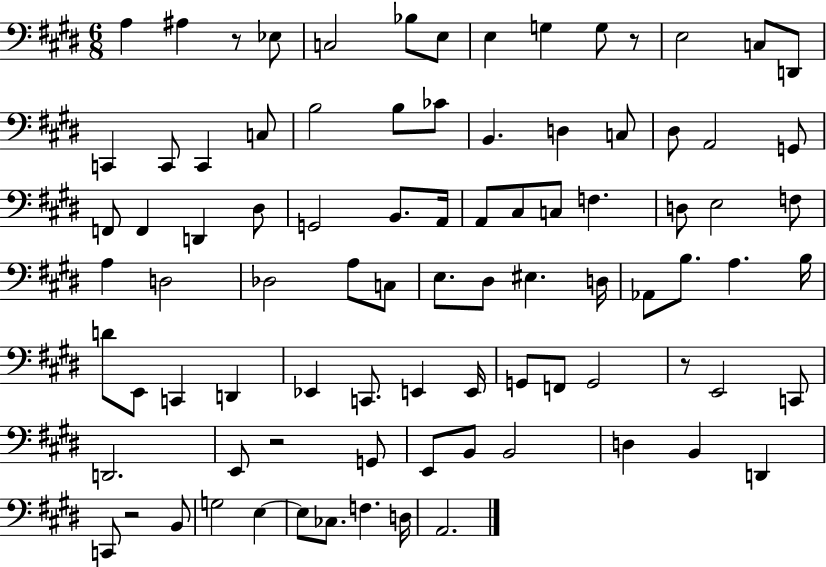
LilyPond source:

{
  \clef bass
  \numericTimeSignature
  \time 6/8
  \key e \major
  a4 ais4 r8 ees8 | c2 bes8 e8 | e4 g4 g8 r8 | e2 c8 d,8 | \break c,4 c,8 c,4 c8 | b2 b8 ces'8 | b,4. d4 c8 | dis8 a,2 g,8 | \break f,8 f,4 d,4 dis8 | g,2 b,8. a,16 | a,8 cis8 c8 f4. | d8 e2 f8 | \break a4 d2 | des2 a8 c8 | e8. dis8 eis4. d16 | aes,8 b8. a4. b16 | \break d'8 e,8 c,4 d,4 | ees,4 c,8. e,4 e,16 | g,8 f,8 g,2 | r8 e,2 c,8 | \break d,2. | e,8 r2 g,8 | e,8 b,8 b,2 | d4 b,4 d,4 | \break c,8 r2 b,8 | g2 e4~ | e8 ces8. f4. d16 | a,2. | \break \bar "|."
}